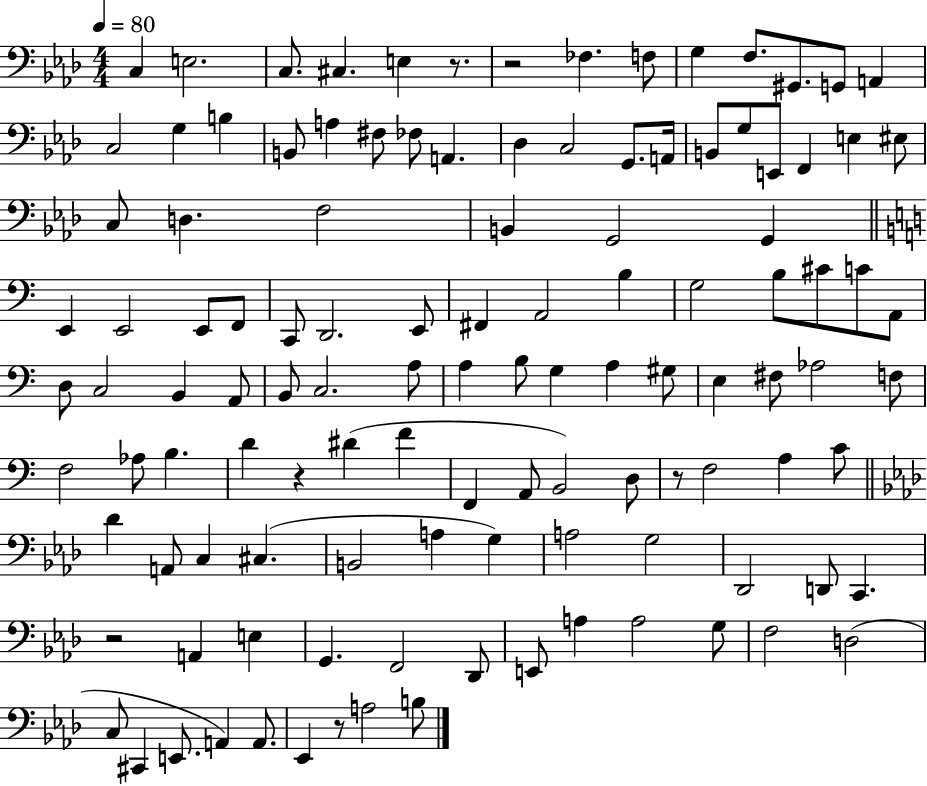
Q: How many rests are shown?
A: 6